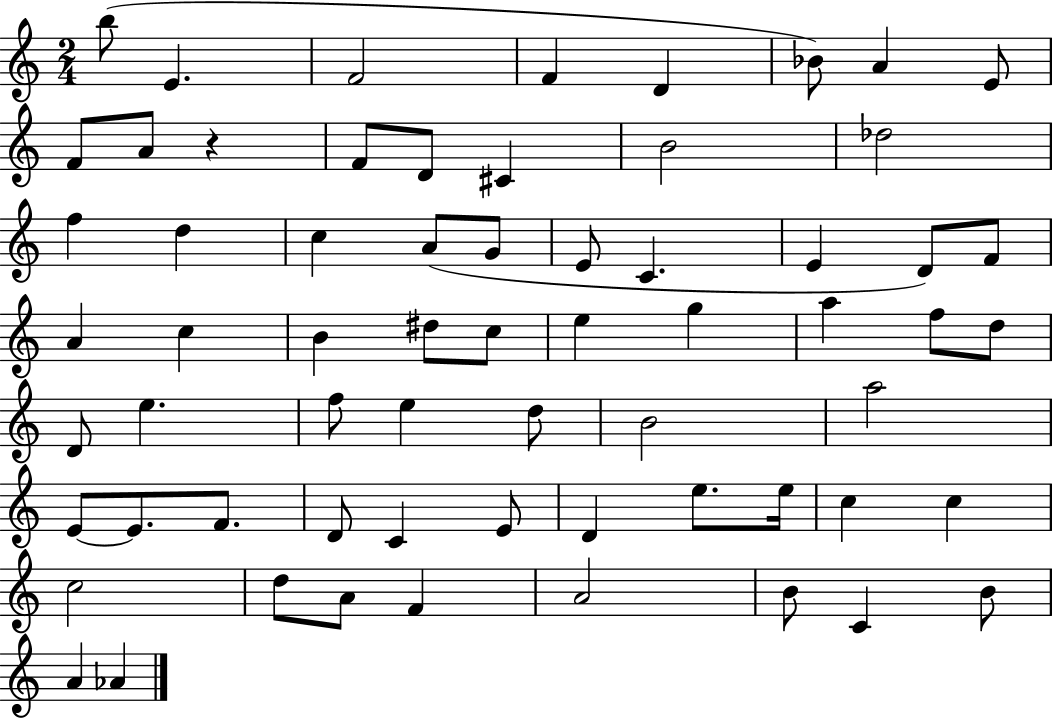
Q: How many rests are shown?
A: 1